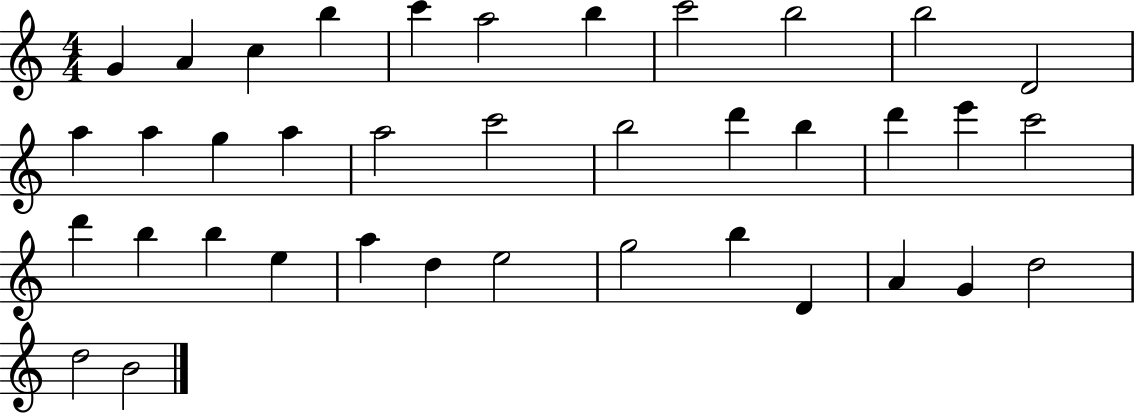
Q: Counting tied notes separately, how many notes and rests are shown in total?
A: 38